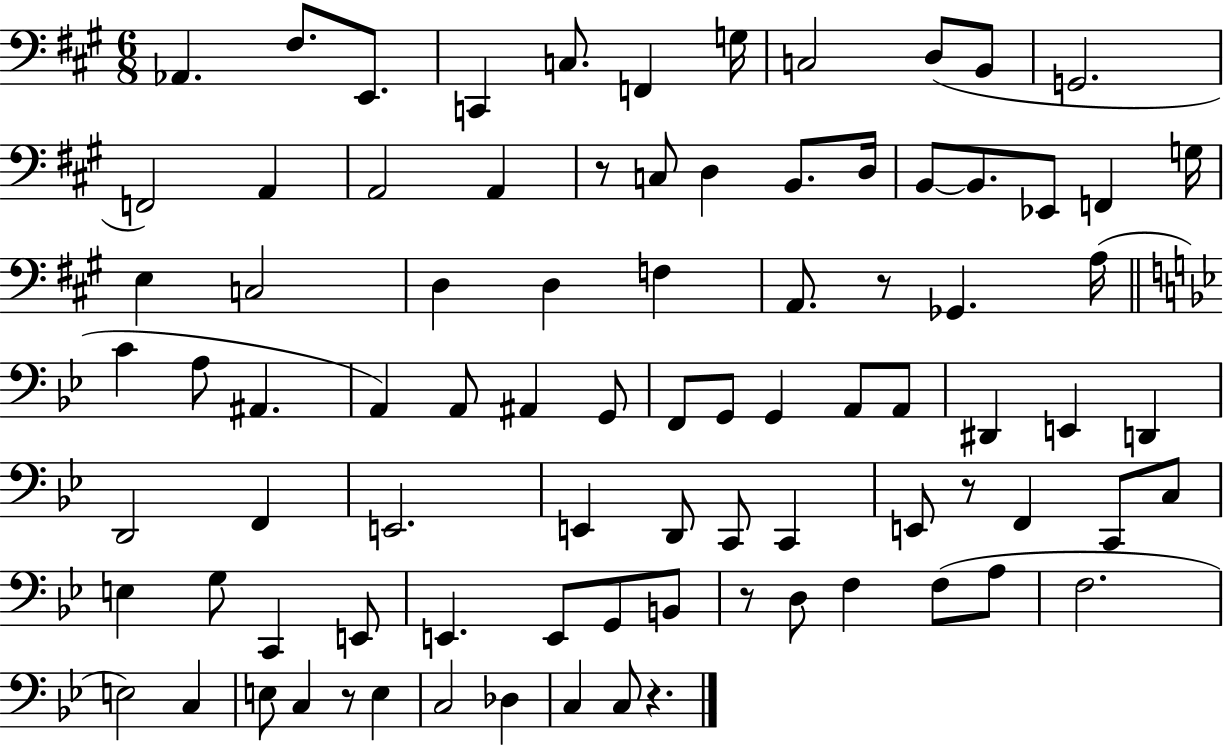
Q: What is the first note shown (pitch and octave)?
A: Ab2